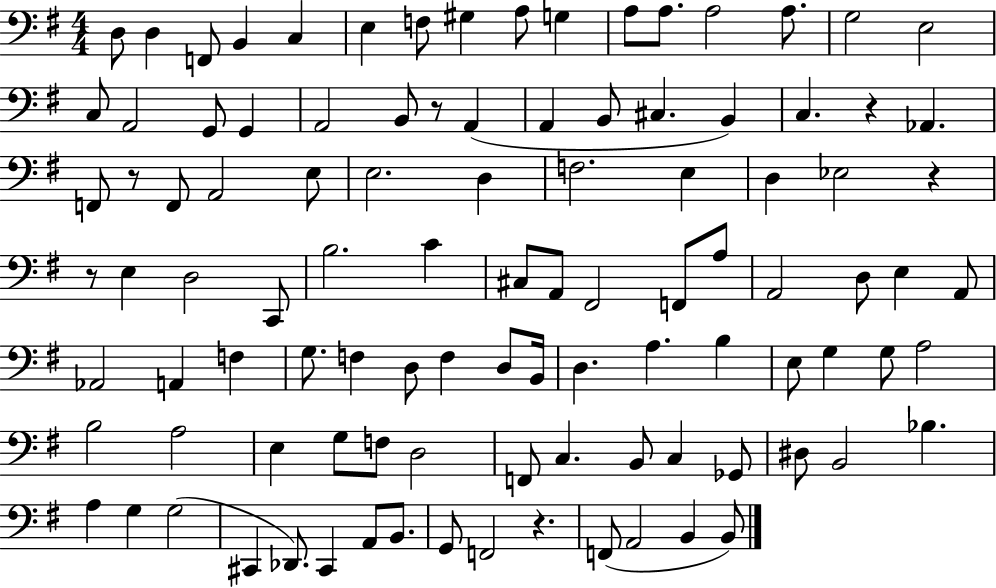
{
  \clef bass
  \numericTimeSignature
  \time 4/4
  \key g \major
  d8 d4 f,8 b,4 c4 | e4 f8 gis4 a8 g4 | a8 a8. a2 a8. | g2 e2 | \break c8 a,2 g,8 g,4 | a,2 b,8 r8 a,4( | a,4 b,8 cis4. b,4) | c4. r4 aes,4. | \break f,8 r8 f,8 a,2 e8 | e2. d4 | f2. e4 | d4 ees2 r4 | \break r8 e4 d2 c,8 | b2. c'4 | cis8 a,8 fis,2 f,8 a8 | a,2 d8 e4 a,8 | \break aes,2 a,4 f4 | g8. f4 d8 f4 d8 b,16 | d4. a4. b4 | e8 g4 g8 a2 | \break b2 a2 | e4 g8 f8 d2 | f,8 c4. b,8 c4 ges,8 | dis8 b,2 bes4. | \break a4 g4 g2( | cis,4 des,8.) cis,4 a,8 b,8. | g,8 f,2 r4. | f,8( a,2 b,4 b,8) | \break \bar "|."
}